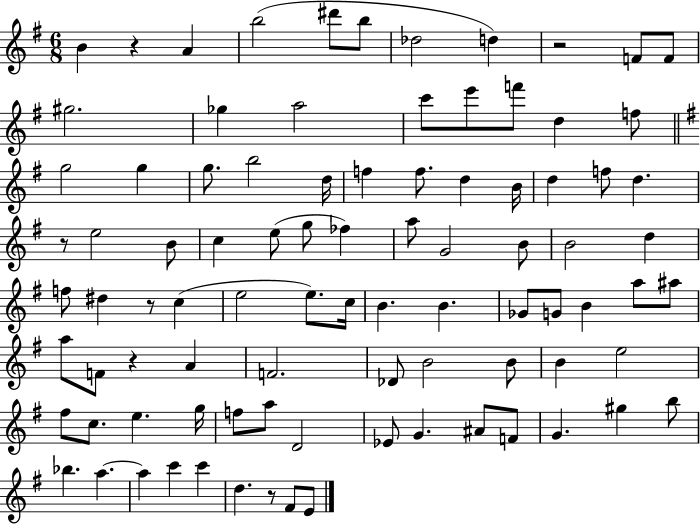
{
  \clef treble
  \numericTimeSignature
  \time 6/8
  \key g \major
  b'4 r4 a'4 | b''2( dis'''8 b''8 | des''2 d''4) | r2 f'8 f'8 | \break gis''2. | ges''4 a''2 | c'''8 e'''8 f'''8 d''4 f''8 | \bar "||" \break \key g \major g''2 g''4 | g''8. b''2 d''16 | f''4 f''8. d''4 b'16 | d''4 f''8 d''4. | \break r8 e''2 b'8 | c''4 e''8( g''8 fes''4) | a''8 g'2 b'8 | b'2 d''4 | \break f''8 dis''4 r8 c''4( | e''2 e''8.) c''16 | b'4. b'4. | ges'8 g'8 b'4 a''8 ais''8 | \break a''8 f'8 r4 a'4 | f'2. | des'8 b'2 b'8 | b'4 e''2 | \break fis''8 c''8. e''4. g''16 | f''8 a''8 d'2 | ees'8 g'4. ais'8 f'8 | g'4. gis''4 b''8 | \break bes''4. a''4.~ | a''4 c'''4 c'''4 | d''4. r8 fis'8 e'8 | \bar "|."
}